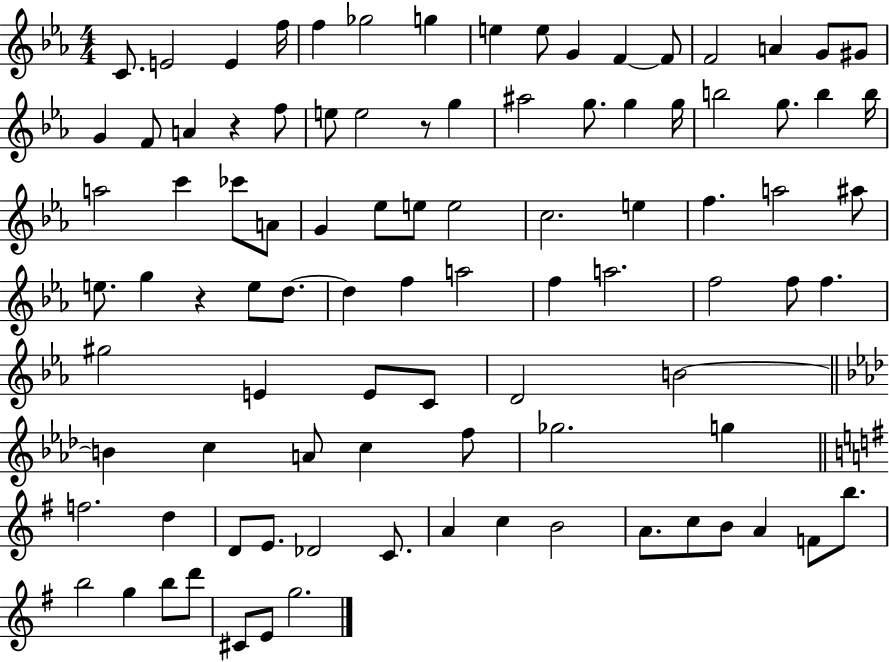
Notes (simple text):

C4/e. E4/h E4/q F5/s F5/q Gb5/h G5/q E5/q E5/e G4/q F4/q F4/e F4/h A4/q G4/e G#4/e G4/q F4/e A4/q R/q F5/e E5/e E5/h R/e G5/q A#5/h G5/e. G5/q G5/s B5/h G5/e. B5/q B5/s A5/h C6/q Cb6/e A4/e G4/q Eb5/e E5/e E5/h C5/h. E5/q F5/q. A5/h A#5/e E5/e. G5/q R/q E5/e D5/e. D5/q F5/q A5/h F5/q A5/h. F5/h F5/e F5/q. G#5/h E4/q E4/e C4/e D4/h B4/h B4/q C5/q A4/e C5/q F5/e Gb5/h. G5/q F5/h. D5/q D4/e E4/e. Db4/h C4/e. A4/q C5/q B4/h A4/e. C5/e B4/e A4/q F4/e B5/e. B5/h G5/q B5/e D6/e C#4/e E4/e G5/h.